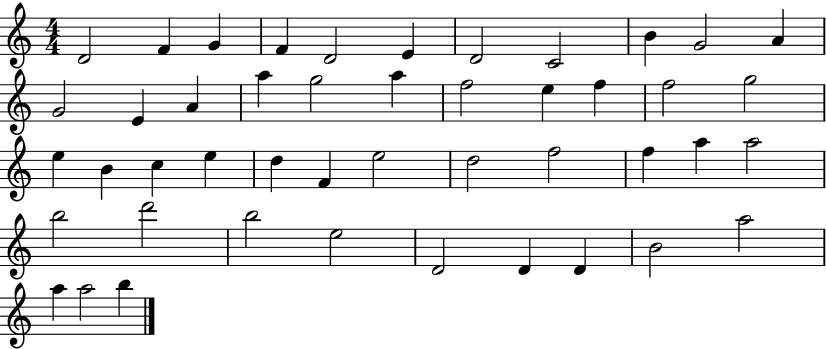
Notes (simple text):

D4/h F4/q G4/q F4/q D4/h E4/q D4/h C4/h B4/q G4/h A4/q G4/h E4/q A4/q A5/q G5/h A5/q F5/h E5/q F5/q F5/h G5/h E5/q B4/q C5/q E5/q D5/q F4/q E5/h D5/h F5/h F5/q A5/q A5/h B5/h D6/h B5/h E5/h D4/h D4/q D4/q B4/h A5/h A5/q A5/h B5/q